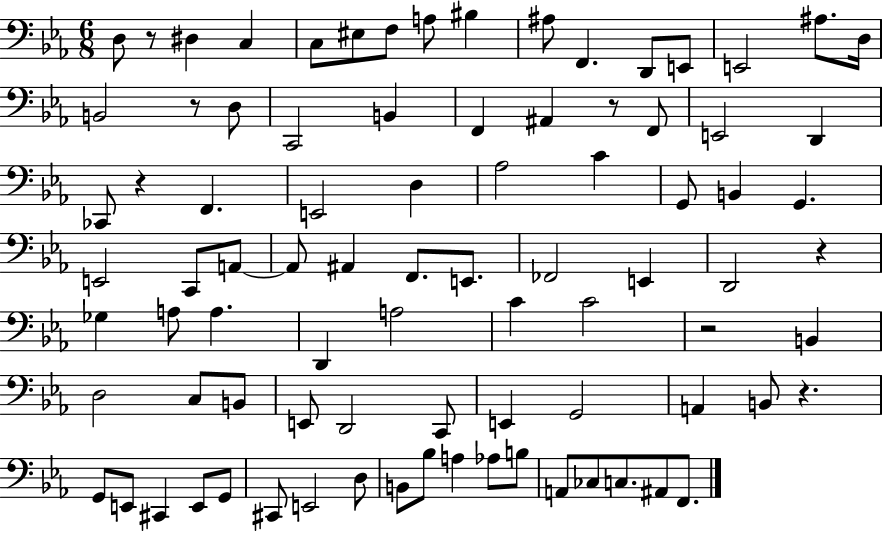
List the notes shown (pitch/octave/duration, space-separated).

D3/e R/e D#3/q C3/q C3/e E#3/e F3/e A3/e B#3/q A#3/e F2/q. D2/e E2/e E2/h A#3/e. D3/s B2/h R/e D3/e C2/h B2/q F2/q A#2/q R/e F2/e E2/h D2/q Cb2/e R/q F2/q. E2/h D3/q Ab3/h C4/q G2/e B2/q G2/q. E2/h C2/e A2/e A2/e A#2/q F2/e. E2/e. Fb2/h E2/q D2/h R/q Gb3/q A3/e A3/q. D2/q A3/h C4/q C4/h R/h B2/q D3/h C3/e B2/e E2/e D2/h C2/e E2/q G2/h A2/q B2/e R/q. G2/e E2/e C#2/q E2/e G2/e C#2/e E2/h D3/e B2/e Bb3/e A3/q Ab3/e B3/e A2/e Cb3/e C3/e. A#2/e F2/e.